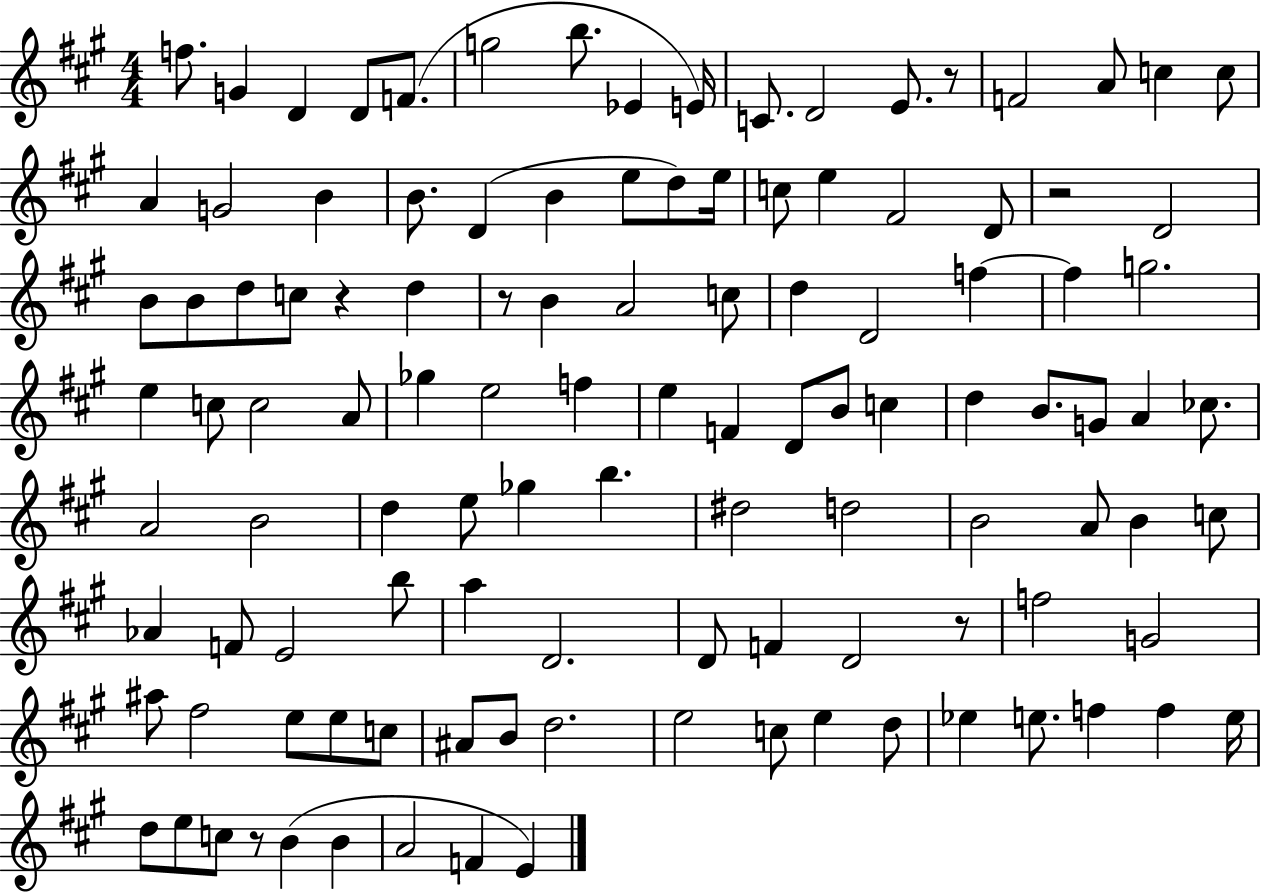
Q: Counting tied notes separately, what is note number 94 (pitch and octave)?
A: E5